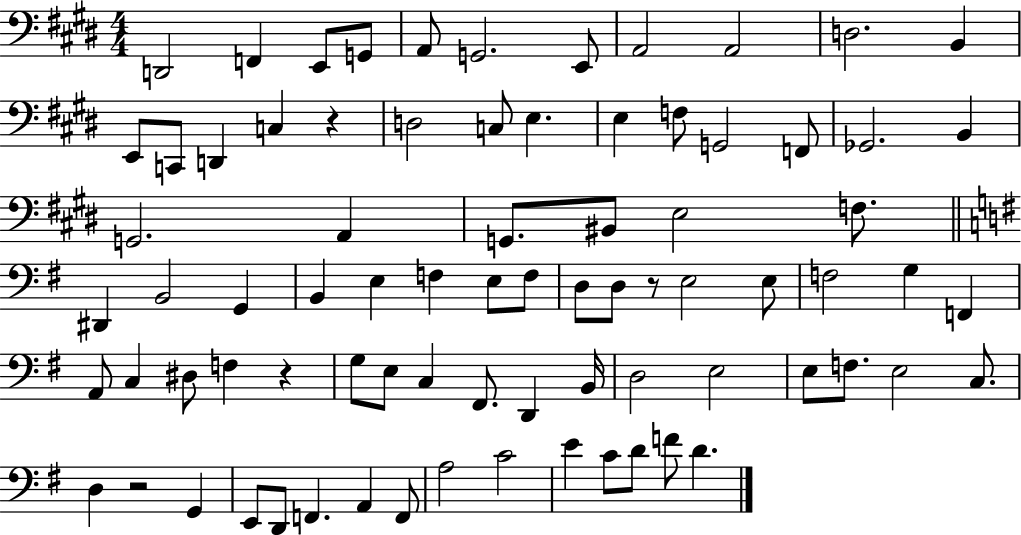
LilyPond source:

{
  \clef bass
  \numericTimeSignature
  \time 4/4
  \key e \major
  d,2 f,4 e,8 g,8 | a,8 g,2. e,8 | a,2 a,2 | d2. b,4 | \break e,8 c,8 d,4 c4 r4 | d2 c8 e4. | e4 f8 g,2 f,8 | ges,2. b,4 | \break g,2. a,4 | g,8. bis,8 e2 f8. | \bar "||" \break \key e \minor dis,4 b,2 g,4 | b,4 e4 f4 e8 f8 | d8 d8 r8 e2 e8 | f2 g4 f,4 | \break a,8 c4 dis8 f4 r4 | g8 e8 c4 fis,8. d,4 b,16 | d2 e2 | e8 f8. e2 c8. | \break d4 r2 g,4 | e,8 d,8 f,4. a,4 f,8 | a2 c'2 | e'4 c'8 d'8 f'8 d'4. | \break \bar "|."
}